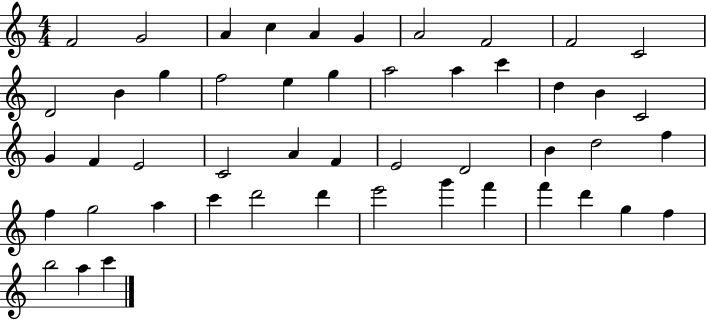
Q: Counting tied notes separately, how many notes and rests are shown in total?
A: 49